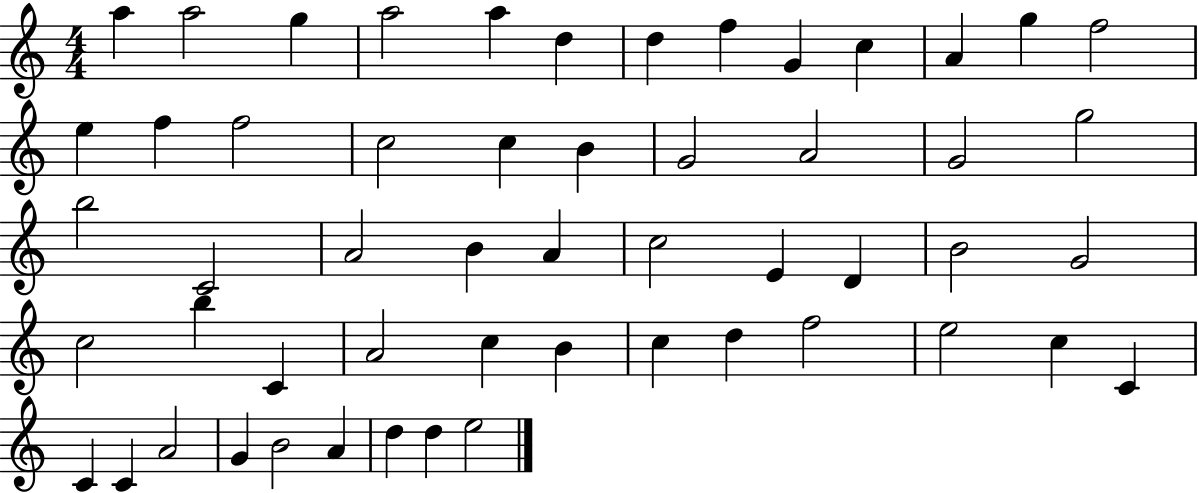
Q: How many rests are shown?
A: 0